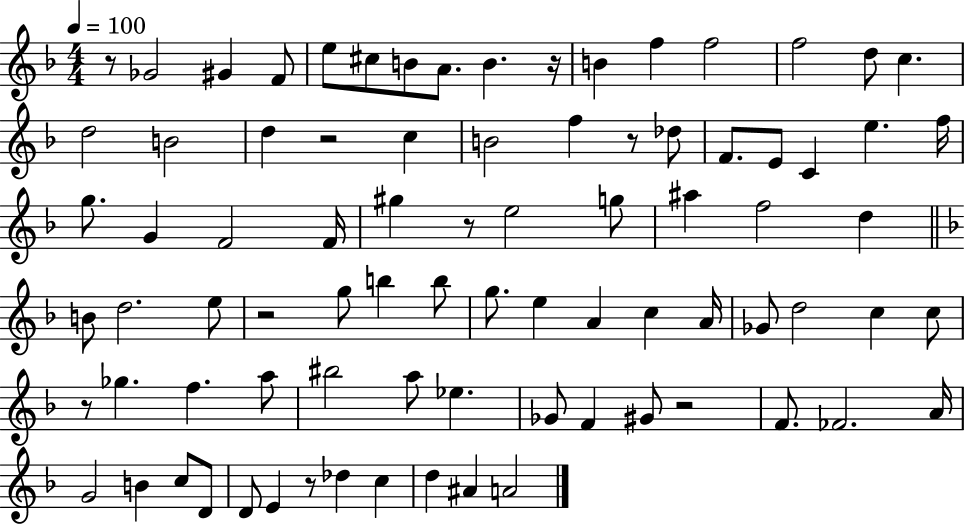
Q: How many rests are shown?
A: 9